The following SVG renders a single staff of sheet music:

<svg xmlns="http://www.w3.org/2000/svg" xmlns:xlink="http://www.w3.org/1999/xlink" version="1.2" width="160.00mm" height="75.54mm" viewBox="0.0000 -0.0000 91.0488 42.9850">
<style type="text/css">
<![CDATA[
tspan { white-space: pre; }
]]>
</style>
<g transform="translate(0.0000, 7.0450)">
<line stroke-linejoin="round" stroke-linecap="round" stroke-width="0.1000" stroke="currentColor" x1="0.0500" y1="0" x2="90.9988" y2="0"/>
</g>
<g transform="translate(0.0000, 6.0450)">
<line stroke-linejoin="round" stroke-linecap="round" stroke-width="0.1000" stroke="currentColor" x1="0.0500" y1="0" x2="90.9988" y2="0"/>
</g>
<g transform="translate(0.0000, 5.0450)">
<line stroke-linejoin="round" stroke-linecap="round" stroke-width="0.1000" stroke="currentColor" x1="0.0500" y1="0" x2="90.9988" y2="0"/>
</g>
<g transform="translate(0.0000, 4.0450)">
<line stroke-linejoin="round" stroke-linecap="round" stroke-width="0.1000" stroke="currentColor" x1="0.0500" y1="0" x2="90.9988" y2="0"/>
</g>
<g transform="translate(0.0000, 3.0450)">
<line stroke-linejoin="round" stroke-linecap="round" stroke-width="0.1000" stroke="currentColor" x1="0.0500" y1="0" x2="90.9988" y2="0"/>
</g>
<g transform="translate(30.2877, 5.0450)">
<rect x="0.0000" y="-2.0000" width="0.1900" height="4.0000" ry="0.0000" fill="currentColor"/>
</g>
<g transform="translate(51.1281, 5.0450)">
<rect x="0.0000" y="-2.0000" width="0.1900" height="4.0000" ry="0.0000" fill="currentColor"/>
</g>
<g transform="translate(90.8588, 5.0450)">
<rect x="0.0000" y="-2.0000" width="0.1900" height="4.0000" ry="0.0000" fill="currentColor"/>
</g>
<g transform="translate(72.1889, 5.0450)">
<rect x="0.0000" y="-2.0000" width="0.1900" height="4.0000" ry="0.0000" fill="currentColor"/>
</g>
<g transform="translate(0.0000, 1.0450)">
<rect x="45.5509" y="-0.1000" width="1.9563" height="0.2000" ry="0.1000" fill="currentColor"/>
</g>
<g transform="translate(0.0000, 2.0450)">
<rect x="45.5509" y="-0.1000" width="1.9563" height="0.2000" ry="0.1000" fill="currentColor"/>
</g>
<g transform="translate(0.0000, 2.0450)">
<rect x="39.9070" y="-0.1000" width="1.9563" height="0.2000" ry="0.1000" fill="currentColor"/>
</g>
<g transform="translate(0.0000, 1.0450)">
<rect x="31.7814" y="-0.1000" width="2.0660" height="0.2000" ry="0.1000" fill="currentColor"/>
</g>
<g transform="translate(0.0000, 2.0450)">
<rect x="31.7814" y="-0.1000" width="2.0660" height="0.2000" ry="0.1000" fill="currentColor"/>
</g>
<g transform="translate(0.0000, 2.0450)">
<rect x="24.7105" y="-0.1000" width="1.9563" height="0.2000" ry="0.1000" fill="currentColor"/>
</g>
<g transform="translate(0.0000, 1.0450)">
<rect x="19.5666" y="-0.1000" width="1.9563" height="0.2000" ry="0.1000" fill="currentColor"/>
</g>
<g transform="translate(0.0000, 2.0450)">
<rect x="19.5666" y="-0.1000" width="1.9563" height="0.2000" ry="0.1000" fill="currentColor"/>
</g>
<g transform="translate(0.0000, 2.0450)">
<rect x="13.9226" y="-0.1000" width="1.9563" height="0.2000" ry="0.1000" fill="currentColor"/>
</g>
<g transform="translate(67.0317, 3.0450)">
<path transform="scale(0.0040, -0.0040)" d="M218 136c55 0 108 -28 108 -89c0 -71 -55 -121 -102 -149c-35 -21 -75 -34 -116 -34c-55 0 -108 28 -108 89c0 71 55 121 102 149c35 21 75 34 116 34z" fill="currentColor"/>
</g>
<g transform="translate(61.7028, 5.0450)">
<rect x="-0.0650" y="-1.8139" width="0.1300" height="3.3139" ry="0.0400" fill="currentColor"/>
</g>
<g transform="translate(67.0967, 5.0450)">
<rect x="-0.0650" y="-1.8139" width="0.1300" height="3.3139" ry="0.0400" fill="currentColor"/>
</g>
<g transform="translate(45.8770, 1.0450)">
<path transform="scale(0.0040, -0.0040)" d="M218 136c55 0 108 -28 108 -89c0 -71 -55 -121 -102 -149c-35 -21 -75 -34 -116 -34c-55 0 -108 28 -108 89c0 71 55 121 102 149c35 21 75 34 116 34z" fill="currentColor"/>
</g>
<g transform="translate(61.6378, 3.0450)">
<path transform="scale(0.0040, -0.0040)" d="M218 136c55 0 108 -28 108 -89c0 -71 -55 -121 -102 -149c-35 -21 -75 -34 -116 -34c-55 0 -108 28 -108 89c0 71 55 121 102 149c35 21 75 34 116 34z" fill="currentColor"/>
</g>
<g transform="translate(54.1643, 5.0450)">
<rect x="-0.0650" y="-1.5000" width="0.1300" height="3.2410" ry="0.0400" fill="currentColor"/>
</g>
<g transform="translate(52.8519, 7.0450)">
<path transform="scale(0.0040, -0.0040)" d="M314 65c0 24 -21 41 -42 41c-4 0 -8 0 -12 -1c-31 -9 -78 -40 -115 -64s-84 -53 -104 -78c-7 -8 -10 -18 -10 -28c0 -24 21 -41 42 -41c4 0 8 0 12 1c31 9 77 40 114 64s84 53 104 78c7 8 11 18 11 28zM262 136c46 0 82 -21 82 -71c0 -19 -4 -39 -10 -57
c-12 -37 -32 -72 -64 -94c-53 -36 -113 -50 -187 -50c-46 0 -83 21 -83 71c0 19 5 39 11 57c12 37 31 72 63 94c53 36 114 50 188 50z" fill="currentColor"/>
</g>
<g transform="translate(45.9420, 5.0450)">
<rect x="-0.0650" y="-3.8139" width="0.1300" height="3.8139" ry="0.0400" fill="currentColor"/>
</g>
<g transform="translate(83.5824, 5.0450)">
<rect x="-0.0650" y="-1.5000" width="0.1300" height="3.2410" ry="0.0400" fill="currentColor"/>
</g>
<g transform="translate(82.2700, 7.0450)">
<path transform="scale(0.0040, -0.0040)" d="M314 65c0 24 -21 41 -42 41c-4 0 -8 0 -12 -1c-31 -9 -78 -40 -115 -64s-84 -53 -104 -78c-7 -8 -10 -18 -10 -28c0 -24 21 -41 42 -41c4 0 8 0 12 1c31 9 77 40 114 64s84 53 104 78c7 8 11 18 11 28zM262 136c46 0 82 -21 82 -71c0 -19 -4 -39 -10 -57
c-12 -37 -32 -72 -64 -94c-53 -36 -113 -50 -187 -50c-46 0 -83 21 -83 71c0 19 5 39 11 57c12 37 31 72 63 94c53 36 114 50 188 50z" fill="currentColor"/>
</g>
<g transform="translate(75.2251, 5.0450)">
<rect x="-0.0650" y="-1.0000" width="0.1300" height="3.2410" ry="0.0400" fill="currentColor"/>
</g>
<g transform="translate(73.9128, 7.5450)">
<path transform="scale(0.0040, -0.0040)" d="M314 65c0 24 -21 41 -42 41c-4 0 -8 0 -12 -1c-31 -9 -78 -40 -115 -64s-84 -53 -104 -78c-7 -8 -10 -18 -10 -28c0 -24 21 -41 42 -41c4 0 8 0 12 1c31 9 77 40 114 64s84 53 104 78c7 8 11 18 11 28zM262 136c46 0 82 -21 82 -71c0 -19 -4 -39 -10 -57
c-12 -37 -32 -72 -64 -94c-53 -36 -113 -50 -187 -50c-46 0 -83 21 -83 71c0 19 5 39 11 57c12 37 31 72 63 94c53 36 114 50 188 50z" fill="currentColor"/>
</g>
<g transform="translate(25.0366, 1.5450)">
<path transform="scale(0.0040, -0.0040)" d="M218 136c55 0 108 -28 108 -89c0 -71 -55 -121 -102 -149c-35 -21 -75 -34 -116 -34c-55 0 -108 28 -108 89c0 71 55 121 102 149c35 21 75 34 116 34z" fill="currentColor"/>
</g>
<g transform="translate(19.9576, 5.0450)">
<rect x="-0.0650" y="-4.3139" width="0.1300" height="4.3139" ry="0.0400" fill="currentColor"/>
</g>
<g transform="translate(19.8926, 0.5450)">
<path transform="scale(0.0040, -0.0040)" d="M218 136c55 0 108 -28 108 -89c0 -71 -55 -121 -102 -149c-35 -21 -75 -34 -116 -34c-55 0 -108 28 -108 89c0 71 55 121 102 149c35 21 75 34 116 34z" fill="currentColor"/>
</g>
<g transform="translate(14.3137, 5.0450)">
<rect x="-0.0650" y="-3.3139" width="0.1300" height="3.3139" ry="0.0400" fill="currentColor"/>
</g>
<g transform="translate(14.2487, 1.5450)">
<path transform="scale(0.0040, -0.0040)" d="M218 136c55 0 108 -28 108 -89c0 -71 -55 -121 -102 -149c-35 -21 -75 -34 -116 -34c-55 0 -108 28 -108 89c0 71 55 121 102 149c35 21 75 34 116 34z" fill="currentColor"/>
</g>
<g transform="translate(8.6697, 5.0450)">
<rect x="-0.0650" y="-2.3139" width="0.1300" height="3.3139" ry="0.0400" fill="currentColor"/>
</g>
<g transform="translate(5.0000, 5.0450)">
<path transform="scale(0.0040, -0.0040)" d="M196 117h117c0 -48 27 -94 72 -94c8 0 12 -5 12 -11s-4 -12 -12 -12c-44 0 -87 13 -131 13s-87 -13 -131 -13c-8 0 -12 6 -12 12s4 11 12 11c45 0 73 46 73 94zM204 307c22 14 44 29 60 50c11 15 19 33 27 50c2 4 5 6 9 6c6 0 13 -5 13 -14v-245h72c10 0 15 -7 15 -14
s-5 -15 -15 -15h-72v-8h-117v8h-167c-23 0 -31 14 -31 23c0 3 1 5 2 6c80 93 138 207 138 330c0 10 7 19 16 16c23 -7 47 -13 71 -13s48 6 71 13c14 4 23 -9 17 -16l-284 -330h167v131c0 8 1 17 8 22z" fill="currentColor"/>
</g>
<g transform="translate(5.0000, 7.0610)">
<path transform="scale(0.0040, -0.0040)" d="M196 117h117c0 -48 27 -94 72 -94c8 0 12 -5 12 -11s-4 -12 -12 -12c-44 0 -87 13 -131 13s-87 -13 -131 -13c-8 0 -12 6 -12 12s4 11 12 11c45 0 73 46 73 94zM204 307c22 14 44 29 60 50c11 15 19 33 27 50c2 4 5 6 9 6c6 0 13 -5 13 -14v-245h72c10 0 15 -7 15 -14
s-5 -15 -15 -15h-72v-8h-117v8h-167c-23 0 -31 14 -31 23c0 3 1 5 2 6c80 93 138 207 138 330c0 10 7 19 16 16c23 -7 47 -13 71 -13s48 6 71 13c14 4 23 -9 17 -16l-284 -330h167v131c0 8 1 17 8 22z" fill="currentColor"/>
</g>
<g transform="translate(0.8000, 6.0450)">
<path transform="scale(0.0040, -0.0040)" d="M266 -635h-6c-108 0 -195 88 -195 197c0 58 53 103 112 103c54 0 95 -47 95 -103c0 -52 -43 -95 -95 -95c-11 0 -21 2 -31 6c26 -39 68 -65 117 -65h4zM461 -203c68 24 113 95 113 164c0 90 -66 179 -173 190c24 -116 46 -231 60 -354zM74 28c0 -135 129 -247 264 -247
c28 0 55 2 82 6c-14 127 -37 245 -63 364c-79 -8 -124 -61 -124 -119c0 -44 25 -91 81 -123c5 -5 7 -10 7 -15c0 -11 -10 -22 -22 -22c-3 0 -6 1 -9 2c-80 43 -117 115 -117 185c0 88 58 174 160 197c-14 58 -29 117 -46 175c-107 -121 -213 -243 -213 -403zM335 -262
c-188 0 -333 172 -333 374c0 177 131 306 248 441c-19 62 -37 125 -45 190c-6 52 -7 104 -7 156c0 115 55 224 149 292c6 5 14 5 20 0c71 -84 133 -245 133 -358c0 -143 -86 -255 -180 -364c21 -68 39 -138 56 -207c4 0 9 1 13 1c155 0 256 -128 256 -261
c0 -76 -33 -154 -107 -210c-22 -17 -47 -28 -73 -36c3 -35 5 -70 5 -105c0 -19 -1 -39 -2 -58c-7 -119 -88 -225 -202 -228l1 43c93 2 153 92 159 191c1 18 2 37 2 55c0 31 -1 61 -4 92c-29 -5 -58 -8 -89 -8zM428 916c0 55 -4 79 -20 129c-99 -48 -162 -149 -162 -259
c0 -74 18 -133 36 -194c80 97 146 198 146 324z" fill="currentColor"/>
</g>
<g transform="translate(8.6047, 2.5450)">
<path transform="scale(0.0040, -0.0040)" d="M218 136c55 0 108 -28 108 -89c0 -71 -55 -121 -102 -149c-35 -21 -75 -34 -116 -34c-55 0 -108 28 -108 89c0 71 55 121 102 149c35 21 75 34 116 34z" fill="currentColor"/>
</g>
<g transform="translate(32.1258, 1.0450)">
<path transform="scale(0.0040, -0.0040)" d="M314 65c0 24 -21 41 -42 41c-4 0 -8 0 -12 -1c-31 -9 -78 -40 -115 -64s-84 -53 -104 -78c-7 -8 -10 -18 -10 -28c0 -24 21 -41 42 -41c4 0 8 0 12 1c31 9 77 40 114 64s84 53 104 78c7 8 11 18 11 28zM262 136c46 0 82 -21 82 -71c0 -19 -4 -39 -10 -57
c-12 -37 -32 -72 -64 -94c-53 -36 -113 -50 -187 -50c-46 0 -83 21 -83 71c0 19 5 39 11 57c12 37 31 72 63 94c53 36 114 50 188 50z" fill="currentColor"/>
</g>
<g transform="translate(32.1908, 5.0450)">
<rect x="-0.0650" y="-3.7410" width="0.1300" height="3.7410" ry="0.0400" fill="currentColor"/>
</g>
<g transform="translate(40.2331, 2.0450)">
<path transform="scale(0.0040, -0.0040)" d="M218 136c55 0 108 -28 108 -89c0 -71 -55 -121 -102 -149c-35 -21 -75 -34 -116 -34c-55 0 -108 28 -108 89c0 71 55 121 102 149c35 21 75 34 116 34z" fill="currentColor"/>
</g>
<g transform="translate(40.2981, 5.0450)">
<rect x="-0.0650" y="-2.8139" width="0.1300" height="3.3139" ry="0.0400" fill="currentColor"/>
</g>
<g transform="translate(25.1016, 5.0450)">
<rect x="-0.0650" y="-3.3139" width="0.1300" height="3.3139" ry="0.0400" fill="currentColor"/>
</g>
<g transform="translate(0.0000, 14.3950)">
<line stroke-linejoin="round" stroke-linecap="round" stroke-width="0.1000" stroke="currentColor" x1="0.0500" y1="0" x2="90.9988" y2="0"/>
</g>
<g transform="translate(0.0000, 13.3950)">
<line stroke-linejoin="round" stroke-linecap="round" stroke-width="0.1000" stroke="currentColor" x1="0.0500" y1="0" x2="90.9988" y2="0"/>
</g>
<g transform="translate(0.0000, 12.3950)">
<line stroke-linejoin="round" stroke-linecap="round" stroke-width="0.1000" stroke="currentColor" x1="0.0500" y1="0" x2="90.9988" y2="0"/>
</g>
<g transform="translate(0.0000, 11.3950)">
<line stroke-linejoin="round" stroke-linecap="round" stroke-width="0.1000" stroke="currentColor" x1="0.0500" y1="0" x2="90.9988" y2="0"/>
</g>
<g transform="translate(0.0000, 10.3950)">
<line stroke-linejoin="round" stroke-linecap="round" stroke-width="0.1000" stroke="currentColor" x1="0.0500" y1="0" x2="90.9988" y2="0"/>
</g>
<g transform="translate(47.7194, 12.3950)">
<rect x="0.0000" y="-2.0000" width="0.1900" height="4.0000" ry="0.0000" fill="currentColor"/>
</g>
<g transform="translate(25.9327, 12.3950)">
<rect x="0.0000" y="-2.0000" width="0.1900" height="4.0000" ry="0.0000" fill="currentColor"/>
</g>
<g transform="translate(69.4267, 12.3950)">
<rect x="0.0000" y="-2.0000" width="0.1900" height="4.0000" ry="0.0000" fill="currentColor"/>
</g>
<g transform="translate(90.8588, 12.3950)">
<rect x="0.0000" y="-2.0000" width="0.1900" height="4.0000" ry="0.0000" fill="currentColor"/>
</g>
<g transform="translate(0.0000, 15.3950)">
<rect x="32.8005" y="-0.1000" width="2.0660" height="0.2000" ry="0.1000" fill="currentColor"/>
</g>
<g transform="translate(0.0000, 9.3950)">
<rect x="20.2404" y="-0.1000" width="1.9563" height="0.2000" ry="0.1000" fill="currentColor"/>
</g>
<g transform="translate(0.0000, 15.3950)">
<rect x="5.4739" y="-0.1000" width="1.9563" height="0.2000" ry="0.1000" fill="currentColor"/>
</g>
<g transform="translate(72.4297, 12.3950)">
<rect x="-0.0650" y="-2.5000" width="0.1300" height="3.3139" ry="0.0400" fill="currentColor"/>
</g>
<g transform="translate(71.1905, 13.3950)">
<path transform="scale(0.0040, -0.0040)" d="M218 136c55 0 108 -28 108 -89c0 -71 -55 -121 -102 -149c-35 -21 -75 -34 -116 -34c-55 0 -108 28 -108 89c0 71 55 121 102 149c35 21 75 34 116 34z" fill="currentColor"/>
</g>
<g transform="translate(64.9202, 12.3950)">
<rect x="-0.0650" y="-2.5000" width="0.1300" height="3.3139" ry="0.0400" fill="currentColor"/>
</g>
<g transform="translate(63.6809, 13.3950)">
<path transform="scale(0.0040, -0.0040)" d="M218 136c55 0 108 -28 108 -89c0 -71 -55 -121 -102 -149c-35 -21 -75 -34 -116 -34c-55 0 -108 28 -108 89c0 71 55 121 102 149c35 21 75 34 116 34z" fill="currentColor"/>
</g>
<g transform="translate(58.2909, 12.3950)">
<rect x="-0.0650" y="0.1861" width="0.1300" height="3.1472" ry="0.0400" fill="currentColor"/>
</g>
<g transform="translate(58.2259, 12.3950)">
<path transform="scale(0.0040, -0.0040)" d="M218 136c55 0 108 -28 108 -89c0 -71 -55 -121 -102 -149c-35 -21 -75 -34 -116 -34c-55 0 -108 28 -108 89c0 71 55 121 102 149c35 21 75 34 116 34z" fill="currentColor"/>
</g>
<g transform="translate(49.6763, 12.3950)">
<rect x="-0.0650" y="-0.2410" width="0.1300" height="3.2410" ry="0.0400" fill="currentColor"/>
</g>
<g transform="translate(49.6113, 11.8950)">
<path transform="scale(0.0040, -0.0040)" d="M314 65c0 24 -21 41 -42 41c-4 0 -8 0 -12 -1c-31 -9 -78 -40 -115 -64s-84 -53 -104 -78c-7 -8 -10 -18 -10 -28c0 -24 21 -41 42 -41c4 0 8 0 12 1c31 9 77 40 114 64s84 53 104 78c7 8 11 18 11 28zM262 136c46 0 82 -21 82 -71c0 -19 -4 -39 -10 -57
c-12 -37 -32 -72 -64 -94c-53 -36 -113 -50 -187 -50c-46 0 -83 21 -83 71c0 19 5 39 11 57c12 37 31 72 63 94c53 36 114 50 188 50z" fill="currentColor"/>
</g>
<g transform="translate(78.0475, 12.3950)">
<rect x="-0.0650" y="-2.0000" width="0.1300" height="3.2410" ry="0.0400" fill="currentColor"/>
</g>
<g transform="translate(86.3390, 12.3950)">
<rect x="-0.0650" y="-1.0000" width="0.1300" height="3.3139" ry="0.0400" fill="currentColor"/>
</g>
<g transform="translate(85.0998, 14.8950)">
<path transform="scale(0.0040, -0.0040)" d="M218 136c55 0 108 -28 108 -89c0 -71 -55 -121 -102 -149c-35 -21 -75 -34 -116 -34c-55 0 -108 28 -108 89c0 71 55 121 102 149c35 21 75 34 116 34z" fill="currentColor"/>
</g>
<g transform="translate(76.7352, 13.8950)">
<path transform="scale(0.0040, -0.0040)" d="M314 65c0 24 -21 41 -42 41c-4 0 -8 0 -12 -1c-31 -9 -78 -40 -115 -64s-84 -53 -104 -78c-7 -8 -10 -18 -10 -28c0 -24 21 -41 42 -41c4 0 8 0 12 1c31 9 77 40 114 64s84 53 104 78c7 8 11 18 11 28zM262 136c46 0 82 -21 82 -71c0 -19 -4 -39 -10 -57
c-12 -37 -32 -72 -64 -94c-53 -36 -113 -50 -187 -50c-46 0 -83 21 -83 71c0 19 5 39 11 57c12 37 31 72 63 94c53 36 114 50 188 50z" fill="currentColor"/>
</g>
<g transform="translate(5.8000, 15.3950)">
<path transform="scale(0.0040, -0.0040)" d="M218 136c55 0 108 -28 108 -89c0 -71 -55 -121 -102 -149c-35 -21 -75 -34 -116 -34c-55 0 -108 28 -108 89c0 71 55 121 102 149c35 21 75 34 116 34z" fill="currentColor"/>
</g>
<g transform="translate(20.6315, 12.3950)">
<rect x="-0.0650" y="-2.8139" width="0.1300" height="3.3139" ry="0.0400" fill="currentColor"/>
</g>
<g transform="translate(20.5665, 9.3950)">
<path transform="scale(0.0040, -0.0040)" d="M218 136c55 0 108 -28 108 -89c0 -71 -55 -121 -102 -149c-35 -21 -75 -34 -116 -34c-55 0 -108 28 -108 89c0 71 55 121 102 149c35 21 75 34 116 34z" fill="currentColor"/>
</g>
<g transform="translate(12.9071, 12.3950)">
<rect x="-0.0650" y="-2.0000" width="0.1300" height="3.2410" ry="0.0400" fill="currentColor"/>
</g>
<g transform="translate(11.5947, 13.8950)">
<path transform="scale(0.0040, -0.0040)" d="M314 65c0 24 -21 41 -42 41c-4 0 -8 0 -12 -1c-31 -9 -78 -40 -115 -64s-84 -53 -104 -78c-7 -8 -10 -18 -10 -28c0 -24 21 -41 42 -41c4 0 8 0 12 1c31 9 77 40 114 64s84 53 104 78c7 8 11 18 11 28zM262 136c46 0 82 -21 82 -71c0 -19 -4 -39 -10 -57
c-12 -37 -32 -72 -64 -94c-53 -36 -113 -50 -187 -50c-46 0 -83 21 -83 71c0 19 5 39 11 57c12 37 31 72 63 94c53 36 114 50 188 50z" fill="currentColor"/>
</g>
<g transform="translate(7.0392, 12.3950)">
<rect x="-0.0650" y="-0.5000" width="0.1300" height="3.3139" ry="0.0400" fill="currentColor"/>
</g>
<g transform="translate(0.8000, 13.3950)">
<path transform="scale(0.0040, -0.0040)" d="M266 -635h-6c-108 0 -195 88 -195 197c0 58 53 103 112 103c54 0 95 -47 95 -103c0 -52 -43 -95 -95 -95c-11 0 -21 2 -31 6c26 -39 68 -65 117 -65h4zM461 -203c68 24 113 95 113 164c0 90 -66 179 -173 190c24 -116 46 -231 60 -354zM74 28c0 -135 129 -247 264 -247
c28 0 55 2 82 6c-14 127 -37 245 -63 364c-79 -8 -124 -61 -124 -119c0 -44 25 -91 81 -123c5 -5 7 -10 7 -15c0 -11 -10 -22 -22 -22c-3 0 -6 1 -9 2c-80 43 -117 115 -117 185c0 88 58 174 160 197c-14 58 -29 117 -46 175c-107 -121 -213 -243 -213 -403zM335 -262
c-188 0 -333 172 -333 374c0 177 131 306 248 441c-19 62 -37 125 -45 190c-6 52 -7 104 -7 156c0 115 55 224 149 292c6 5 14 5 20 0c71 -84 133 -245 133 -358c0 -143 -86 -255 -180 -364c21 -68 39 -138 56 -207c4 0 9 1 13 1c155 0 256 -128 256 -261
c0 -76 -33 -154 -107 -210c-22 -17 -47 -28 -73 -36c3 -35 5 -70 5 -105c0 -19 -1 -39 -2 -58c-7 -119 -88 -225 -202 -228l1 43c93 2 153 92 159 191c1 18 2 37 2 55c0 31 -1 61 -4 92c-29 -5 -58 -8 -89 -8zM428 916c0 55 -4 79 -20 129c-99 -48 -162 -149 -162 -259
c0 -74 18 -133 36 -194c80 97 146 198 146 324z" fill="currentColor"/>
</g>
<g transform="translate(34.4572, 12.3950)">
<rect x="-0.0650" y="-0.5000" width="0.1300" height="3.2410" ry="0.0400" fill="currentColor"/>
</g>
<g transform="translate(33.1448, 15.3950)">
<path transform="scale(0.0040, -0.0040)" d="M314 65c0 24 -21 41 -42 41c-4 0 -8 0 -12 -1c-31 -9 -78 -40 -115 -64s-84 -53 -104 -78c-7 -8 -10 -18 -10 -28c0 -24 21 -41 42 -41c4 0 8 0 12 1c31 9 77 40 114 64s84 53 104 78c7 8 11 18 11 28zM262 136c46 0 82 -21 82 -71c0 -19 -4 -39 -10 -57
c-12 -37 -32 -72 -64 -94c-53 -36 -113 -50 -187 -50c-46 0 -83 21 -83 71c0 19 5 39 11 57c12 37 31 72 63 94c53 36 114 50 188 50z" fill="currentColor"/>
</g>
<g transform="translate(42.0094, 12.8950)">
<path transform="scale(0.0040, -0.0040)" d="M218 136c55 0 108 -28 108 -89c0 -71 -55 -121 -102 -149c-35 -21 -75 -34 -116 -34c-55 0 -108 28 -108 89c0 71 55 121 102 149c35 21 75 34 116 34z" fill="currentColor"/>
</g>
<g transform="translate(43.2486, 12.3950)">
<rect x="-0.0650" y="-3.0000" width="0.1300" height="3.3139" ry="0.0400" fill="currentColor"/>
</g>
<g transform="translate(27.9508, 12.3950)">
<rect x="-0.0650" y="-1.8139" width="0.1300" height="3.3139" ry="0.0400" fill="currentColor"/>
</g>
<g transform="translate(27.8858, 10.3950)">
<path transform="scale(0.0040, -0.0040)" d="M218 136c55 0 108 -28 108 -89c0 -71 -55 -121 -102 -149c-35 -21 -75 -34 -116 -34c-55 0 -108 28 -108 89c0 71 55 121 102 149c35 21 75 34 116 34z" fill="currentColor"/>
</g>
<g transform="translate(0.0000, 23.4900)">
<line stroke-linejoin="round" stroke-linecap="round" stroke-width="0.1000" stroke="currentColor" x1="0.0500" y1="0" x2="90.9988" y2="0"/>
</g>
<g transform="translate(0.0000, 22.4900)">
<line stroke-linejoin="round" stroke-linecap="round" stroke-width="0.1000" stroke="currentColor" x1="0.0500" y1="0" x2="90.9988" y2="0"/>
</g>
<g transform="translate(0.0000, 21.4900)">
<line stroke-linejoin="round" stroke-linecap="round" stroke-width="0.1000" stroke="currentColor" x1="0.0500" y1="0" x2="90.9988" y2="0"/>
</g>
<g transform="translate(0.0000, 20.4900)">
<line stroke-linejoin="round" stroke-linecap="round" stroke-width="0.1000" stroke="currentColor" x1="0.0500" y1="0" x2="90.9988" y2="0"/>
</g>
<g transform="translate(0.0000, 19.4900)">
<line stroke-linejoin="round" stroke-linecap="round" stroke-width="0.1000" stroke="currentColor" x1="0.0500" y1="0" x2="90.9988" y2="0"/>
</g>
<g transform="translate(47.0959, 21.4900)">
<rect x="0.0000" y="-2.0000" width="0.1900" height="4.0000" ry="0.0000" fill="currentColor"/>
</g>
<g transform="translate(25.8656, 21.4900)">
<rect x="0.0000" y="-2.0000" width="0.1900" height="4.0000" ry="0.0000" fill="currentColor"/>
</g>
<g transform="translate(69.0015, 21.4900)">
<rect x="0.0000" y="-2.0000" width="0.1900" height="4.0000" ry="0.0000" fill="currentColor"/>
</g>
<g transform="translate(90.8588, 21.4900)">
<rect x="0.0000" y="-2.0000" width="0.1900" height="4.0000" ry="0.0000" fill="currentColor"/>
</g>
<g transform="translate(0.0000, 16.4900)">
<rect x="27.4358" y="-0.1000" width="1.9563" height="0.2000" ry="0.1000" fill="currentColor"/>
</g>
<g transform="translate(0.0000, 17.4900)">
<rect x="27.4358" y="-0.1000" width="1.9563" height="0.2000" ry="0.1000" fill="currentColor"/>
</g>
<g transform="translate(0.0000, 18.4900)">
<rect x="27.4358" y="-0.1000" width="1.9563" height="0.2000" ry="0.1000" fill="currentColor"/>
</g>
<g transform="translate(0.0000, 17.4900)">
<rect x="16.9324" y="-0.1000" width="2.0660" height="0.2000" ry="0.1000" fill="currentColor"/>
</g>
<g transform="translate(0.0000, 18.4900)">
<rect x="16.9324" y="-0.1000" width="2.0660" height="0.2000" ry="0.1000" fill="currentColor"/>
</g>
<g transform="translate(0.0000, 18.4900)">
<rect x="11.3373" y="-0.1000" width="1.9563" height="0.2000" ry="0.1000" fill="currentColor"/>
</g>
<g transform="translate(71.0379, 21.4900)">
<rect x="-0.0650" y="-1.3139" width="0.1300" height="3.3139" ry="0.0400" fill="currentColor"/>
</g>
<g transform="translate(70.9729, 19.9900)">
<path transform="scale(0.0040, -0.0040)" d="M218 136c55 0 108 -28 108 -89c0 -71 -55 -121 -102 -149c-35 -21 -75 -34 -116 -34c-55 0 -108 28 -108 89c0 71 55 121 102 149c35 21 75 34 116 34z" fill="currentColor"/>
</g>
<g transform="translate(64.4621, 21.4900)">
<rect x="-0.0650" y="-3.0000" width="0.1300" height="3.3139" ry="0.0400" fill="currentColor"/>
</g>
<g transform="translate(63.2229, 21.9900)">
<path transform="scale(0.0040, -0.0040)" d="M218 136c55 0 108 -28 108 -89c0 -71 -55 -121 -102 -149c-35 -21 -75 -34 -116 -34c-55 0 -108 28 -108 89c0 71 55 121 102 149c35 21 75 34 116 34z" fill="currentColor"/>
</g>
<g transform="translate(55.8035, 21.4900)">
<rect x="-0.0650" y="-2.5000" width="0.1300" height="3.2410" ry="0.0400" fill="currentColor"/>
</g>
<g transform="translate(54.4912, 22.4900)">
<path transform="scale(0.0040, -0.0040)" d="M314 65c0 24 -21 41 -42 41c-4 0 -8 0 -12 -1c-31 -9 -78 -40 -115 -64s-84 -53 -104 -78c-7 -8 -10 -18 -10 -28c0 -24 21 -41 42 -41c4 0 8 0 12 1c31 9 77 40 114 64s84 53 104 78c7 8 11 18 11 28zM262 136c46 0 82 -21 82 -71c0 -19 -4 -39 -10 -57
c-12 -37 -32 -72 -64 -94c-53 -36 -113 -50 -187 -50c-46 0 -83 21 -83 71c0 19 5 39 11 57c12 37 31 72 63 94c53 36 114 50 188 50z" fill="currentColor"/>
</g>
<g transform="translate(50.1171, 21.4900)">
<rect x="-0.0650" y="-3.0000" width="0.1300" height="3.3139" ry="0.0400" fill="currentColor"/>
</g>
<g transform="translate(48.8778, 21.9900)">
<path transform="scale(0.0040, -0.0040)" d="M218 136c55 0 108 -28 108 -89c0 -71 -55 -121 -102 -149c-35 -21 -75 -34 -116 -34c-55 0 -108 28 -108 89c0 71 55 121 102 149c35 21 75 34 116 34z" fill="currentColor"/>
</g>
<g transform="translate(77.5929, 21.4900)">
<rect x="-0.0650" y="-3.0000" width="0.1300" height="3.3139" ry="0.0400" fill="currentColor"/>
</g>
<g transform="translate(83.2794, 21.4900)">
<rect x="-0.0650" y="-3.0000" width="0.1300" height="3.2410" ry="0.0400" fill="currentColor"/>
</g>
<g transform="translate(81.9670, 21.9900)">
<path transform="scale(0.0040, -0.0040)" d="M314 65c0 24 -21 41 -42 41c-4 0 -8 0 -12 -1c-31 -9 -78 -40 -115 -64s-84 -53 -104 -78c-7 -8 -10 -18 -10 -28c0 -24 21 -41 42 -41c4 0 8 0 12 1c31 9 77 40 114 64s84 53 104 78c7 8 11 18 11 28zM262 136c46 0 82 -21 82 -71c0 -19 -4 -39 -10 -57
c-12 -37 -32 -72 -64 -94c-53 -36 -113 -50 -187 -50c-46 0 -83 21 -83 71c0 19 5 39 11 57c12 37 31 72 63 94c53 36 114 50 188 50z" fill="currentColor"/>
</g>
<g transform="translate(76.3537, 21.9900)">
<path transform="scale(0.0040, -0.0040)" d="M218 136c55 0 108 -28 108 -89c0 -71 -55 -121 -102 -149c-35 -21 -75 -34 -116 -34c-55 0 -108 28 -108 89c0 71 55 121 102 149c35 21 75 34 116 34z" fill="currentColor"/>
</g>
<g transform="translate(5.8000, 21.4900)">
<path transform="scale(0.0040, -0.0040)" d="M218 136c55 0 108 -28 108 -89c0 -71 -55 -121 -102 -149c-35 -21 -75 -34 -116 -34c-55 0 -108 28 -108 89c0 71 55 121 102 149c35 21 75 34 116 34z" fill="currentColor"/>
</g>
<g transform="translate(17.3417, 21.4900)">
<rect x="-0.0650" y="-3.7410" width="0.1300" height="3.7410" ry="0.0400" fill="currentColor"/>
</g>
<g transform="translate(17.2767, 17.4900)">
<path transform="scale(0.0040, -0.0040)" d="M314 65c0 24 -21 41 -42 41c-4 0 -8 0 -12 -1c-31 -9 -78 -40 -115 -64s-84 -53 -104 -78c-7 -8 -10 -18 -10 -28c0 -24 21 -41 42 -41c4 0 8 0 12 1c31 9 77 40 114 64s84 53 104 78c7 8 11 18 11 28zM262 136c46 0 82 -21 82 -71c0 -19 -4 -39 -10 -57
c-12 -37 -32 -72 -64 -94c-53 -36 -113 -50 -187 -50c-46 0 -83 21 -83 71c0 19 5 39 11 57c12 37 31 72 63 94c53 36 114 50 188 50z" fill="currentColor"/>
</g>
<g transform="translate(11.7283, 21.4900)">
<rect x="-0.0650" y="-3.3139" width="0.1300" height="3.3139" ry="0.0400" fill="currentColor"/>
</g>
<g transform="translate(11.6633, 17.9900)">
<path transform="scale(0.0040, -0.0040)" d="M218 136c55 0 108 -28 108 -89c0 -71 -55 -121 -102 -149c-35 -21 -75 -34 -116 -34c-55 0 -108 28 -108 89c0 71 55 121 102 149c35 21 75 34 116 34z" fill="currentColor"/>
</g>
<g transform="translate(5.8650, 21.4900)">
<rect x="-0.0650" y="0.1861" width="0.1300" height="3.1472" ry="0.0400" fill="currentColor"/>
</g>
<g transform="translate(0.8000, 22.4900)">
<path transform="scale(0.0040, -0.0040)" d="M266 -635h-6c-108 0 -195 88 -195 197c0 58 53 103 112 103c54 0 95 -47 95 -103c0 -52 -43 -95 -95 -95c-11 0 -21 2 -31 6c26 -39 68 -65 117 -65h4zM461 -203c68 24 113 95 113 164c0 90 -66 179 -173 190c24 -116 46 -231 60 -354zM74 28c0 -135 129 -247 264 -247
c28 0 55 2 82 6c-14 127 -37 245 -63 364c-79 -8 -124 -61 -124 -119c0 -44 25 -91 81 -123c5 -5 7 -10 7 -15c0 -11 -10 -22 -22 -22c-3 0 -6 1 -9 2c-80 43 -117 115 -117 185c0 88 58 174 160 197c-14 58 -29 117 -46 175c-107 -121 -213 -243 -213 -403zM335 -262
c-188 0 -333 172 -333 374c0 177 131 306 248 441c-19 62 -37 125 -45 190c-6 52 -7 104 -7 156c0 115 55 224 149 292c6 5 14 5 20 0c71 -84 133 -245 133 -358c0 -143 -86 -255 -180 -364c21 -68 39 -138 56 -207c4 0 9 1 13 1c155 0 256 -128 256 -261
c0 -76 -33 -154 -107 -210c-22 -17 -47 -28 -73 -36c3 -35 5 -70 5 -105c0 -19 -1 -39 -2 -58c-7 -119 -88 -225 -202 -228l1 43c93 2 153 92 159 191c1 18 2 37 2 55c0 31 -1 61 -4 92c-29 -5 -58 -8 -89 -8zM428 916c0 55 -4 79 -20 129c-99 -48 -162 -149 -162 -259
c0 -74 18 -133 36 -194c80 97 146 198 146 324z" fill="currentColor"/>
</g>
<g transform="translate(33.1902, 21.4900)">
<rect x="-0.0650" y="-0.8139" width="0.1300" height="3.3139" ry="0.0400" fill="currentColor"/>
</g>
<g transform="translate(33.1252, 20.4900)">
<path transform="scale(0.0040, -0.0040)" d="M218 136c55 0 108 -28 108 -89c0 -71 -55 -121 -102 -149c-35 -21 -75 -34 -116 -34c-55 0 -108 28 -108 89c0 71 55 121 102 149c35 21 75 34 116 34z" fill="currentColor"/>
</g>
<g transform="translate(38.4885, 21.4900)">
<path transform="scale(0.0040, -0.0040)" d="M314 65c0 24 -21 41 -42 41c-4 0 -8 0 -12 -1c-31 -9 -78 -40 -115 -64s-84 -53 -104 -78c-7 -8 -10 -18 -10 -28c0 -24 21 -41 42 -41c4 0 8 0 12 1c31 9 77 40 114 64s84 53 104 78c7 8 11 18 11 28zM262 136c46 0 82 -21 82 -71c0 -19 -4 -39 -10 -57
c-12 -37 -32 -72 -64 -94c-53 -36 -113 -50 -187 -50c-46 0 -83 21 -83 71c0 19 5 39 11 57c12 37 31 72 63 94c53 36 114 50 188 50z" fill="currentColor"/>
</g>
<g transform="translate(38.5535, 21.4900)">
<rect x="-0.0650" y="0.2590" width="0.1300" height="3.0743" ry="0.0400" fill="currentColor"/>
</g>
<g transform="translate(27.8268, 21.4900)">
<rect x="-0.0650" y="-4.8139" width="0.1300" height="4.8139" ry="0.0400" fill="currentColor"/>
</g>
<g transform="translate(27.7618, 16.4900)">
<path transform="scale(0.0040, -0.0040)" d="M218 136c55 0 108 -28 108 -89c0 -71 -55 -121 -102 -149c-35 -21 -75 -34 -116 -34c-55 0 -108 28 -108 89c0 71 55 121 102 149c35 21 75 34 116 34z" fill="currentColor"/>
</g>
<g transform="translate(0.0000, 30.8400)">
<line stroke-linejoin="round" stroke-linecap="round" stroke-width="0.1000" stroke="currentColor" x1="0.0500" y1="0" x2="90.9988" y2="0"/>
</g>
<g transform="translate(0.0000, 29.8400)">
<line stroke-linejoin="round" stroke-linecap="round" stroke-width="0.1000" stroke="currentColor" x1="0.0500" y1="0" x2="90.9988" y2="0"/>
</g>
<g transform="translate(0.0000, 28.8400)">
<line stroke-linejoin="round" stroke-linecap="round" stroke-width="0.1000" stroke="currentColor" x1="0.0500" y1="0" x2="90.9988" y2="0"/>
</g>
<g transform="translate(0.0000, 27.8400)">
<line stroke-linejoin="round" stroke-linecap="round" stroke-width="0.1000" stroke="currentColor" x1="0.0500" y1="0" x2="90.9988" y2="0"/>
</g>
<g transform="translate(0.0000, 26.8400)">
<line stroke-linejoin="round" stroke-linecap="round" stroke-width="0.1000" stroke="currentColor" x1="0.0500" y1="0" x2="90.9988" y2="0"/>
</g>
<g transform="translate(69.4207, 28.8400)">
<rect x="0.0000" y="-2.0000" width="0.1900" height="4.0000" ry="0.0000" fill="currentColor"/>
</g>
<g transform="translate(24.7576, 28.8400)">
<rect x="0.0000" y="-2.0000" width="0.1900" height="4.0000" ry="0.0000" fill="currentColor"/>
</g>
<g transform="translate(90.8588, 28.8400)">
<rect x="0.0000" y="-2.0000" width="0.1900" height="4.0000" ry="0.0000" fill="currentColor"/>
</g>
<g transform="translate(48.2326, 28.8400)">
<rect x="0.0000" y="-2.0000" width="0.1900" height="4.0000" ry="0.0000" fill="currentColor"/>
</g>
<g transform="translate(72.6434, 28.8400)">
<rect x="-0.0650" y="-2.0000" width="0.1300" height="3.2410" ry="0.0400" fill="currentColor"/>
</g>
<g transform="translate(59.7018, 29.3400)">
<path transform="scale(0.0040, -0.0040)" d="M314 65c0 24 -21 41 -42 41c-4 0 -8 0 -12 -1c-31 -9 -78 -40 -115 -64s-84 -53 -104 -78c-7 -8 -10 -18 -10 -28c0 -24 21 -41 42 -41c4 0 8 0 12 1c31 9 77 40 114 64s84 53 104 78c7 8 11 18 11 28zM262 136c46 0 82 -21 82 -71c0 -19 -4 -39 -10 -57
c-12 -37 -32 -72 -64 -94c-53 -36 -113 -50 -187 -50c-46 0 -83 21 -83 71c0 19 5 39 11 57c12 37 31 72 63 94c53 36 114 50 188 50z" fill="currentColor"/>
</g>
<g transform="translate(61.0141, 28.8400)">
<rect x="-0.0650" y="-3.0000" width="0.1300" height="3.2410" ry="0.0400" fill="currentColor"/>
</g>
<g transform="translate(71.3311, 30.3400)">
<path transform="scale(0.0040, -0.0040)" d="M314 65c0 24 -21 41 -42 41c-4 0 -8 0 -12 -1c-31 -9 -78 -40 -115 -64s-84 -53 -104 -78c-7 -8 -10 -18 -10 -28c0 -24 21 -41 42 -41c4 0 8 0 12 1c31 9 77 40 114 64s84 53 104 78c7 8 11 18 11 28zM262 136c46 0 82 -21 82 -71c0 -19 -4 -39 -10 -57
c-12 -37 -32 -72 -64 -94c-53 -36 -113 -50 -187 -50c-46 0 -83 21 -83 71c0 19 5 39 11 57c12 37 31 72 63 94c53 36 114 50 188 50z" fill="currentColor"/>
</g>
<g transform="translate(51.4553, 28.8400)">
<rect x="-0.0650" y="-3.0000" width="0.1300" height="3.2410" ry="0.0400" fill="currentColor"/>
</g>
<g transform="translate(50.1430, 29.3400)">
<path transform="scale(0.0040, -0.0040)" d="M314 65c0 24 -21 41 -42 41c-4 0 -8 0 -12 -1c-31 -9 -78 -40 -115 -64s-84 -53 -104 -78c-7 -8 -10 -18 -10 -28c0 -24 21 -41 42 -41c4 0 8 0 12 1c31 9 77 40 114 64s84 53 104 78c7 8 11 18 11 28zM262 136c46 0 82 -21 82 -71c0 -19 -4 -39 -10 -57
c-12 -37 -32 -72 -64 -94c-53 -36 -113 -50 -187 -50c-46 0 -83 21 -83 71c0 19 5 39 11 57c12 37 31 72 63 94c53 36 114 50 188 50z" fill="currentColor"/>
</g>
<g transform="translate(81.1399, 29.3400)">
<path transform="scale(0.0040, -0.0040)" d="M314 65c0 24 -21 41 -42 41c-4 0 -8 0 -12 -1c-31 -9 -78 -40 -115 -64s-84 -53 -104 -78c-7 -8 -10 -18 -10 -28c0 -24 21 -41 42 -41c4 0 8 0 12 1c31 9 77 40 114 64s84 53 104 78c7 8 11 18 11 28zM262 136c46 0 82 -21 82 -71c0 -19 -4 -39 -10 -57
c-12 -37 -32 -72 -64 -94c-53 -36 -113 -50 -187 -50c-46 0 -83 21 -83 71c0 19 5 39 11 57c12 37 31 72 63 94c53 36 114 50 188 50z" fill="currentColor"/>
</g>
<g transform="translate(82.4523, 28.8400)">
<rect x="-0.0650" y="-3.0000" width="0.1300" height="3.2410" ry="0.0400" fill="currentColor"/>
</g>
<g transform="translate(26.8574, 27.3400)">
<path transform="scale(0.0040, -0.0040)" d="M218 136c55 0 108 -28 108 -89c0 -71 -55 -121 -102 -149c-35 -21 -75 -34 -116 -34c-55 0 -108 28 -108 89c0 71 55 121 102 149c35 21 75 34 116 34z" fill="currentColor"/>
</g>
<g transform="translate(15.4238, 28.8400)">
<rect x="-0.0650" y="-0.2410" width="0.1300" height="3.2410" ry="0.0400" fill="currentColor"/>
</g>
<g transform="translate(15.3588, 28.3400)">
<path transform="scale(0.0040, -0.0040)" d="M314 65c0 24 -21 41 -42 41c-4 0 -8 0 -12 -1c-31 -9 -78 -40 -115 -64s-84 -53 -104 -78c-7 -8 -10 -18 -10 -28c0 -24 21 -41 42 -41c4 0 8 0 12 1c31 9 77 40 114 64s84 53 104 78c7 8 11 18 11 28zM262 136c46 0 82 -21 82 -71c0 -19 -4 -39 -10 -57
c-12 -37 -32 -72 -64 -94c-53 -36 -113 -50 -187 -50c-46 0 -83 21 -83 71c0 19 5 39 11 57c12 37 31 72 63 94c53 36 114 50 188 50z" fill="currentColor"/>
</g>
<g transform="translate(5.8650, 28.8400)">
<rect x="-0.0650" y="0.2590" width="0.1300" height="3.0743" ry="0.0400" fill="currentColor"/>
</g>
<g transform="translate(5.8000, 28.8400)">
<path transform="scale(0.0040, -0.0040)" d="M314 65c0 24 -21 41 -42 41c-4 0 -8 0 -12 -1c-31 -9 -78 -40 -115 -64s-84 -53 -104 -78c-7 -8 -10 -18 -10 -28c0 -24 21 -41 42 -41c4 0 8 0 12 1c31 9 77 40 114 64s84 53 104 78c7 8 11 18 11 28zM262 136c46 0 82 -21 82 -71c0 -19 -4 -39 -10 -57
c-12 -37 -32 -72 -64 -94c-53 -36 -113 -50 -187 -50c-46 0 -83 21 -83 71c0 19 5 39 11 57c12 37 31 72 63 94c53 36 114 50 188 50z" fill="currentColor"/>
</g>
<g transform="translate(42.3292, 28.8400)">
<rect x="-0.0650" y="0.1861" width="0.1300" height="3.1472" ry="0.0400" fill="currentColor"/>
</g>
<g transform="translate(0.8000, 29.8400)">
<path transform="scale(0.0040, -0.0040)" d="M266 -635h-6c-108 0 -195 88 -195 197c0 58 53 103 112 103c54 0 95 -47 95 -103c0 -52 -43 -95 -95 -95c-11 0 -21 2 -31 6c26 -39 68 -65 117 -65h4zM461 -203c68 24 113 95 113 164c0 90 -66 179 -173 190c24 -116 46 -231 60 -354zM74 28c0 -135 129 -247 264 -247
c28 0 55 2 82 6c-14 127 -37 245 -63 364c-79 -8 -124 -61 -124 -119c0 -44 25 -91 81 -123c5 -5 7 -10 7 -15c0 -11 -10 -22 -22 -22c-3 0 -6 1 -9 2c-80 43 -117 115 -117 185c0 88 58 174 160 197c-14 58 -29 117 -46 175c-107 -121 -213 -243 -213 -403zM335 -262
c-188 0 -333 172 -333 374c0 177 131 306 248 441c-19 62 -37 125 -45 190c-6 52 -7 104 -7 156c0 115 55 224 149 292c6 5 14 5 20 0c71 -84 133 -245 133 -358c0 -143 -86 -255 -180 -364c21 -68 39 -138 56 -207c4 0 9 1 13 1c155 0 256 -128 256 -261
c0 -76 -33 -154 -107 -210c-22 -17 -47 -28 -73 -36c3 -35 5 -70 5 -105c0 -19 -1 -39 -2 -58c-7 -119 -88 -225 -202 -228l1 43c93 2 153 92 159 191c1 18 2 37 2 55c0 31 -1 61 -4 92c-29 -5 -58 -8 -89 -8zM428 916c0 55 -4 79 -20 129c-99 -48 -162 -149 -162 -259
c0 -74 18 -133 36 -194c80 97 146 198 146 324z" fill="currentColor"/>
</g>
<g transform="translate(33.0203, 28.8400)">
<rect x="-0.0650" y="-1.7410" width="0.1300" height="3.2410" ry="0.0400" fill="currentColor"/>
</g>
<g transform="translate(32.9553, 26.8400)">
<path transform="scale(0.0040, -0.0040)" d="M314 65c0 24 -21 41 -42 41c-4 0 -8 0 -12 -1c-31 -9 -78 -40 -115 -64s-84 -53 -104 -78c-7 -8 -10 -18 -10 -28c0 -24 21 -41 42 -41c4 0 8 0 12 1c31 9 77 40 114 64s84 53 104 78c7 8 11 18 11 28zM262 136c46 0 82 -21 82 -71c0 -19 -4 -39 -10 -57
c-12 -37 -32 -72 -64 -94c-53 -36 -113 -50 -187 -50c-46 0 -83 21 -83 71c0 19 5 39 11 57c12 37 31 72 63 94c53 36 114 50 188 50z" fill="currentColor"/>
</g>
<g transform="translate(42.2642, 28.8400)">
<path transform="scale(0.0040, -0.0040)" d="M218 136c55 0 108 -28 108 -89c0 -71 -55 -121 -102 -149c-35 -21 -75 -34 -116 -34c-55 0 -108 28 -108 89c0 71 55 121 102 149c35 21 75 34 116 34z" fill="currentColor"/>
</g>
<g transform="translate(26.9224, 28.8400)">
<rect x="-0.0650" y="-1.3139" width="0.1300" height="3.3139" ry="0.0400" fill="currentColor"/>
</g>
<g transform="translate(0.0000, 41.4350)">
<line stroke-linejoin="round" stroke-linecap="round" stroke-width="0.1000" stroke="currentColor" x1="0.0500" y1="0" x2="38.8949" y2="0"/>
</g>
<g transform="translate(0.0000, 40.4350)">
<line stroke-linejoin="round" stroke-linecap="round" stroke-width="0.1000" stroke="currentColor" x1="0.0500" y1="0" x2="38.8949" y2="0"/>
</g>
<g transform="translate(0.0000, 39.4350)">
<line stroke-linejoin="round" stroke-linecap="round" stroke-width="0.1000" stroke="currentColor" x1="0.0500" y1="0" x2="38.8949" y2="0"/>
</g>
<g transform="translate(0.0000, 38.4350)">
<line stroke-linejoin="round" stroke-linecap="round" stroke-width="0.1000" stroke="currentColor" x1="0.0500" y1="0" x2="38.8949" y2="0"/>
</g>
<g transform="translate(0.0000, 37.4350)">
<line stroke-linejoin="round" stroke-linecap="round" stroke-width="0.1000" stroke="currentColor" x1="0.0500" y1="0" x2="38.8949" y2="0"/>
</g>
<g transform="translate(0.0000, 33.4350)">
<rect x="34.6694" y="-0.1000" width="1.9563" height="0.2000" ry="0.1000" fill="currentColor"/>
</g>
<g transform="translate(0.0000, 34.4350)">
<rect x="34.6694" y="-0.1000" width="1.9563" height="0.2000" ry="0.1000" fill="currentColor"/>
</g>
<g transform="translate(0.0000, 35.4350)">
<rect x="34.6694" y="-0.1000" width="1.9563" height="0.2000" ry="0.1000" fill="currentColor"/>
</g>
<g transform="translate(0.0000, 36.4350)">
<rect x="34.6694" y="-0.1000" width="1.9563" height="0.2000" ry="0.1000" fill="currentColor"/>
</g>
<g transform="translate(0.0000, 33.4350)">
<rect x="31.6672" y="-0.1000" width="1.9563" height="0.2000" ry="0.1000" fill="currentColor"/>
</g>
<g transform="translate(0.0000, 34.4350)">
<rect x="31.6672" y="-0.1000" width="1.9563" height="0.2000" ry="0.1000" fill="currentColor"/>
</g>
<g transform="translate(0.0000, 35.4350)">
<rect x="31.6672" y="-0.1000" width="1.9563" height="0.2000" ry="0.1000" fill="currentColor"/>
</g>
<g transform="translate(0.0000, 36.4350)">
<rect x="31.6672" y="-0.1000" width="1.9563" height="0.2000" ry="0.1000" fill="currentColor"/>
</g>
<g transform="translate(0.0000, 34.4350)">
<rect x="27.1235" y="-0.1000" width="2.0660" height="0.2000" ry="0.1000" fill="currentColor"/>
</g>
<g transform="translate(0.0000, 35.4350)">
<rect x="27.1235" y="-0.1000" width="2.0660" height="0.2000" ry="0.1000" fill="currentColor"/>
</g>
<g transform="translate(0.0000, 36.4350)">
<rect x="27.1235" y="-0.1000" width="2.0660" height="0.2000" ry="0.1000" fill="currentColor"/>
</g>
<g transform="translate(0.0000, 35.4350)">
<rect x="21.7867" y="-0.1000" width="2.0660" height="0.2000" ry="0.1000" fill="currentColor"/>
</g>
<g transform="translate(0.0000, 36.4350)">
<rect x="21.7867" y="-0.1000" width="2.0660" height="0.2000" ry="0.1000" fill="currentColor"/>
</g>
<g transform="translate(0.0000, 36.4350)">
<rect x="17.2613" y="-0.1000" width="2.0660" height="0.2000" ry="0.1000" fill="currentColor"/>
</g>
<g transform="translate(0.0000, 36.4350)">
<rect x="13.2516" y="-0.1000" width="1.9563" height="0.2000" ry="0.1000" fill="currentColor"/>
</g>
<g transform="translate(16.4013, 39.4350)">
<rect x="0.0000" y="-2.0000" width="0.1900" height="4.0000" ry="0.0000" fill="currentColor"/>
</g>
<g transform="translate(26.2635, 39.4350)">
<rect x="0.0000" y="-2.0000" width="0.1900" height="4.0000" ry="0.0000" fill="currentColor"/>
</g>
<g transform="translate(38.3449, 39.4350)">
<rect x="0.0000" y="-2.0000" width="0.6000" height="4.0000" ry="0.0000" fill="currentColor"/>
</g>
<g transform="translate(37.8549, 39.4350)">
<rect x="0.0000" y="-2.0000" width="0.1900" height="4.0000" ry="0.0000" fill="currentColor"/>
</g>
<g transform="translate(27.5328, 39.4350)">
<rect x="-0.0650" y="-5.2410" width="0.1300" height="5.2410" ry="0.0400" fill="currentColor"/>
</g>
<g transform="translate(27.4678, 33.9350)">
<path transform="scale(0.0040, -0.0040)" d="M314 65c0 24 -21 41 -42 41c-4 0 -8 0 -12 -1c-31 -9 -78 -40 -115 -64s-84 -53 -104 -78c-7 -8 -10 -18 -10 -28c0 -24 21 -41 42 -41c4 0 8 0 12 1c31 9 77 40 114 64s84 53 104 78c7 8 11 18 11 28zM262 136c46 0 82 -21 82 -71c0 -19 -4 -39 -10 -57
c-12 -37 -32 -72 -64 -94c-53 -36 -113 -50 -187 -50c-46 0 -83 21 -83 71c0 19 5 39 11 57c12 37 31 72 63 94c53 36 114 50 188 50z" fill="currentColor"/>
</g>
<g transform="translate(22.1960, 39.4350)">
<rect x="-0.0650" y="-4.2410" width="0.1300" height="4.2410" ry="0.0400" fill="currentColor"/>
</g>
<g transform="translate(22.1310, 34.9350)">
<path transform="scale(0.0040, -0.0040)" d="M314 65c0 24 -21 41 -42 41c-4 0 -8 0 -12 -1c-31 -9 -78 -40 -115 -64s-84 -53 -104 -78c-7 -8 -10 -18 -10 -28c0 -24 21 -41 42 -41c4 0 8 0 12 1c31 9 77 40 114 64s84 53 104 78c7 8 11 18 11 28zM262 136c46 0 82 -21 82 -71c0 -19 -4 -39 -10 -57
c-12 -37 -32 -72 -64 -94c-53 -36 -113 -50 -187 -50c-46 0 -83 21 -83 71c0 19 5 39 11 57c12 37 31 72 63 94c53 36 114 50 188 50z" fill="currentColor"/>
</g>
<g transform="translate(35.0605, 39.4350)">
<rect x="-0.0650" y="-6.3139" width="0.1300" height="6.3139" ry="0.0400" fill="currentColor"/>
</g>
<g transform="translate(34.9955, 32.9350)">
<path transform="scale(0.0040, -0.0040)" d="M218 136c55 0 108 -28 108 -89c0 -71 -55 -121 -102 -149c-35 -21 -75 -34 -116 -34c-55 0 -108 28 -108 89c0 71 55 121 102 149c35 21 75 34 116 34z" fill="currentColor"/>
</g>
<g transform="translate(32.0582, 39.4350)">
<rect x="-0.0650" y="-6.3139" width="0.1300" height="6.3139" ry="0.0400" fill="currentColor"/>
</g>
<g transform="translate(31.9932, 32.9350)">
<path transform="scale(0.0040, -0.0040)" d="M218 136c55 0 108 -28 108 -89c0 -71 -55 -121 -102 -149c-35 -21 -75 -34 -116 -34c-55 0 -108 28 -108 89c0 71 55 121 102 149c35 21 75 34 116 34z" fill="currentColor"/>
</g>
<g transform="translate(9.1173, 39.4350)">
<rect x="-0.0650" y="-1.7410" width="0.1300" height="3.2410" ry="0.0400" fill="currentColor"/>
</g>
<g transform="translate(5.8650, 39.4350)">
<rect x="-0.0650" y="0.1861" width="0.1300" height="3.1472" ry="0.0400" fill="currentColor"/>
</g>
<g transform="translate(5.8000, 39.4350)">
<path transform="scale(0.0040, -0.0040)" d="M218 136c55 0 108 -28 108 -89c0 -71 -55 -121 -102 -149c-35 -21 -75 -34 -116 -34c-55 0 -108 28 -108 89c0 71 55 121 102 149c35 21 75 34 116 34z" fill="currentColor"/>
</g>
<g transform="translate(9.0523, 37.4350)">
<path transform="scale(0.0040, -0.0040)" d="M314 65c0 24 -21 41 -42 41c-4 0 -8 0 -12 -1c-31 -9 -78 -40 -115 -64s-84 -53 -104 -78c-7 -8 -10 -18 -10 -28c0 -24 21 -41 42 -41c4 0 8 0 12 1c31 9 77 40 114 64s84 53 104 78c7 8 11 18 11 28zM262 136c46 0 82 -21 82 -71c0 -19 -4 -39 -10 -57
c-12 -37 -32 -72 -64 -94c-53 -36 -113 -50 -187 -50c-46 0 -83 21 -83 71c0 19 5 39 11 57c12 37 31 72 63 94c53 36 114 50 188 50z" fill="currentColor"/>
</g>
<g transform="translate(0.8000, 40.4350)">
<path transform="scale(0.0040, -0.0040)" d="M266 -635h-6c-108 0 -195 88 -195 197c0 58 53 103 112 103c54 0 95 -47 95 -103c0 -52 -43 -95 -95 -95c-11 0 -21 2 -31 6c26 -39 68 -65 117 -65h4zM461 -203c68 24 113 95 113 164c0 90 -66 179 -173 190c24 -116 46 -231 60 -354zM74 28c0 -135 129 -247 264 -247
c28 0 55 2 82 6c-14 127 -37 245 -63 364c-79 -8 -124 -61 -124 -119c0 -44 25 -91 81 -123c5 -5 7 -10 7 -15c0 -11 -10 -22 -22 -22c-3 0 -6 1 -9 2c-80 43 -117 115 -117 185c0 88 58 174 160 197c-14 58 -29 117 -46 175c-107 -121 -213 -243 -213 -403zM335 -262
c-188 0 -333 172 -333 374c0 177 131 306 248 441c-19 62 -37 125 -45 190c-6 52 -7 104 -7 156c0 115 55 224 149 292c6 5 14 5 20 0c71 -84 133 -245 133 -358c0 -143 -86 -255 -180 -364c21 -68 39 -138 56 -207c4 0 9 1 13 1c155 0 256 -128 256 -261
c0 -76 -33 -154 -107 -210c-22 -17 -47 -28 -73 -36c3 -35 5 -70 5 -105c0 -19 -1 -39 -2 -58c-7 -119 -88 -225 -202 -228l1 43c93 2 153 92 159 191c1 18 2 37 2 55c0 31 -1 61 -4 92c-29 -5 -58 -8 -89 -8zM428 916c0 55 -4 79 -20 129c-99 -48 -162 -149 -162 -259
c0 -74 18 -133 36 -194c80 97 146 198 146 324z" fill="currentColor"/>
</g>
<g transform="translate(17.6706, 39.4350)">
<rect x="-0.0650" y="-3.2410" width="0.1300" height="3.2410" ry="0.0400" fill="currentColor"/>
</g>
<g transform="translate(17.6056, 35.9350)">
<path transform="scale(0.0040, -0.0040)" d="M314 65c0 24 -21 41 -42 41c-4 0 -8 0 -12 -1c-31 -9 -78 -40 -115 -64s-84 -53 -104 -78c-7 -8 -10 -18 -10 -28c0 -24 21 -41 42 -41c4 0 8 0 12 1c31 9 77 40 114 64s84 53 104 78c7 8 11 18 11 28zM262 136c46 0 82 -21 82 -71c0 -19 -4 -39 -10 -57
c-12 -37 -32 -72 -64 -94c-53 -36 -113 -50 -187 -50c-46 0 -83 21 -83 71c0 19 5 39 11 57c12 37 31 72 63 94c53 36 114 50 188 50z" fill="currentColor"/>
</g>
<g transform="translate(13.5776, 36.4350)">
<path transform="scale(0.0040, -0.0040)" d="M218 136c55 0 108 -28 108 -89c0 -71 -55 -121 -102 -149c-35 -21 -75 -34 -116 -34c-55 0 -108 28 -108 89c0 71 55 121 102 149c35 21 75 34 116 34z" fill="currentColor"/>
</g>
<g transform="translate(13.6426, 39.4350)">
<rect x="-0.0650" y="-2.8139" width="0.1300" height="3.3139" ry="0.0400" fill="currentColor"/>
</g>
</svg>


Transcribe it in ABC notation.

X:1
T:
M:4/4
L:1/8
K:C
g2 b2 d'2 b2 | c'4 a2 c'2 | E4 f2 f2 | D4 E4 |
C2 F4 a2 | f2 C4 A2 | c4 B2 G2 | G2 F4 D2 |
B2 b2 c'4 | e'2 d2 B4 | A2 G4 A2 | e2 A2 A4 |
B4 c4 | e2 f4 B2 | A4 A4 | F4 A4 |
B2 f4 a2 | b4 d'4 | f'4 a'2 a'2 |]